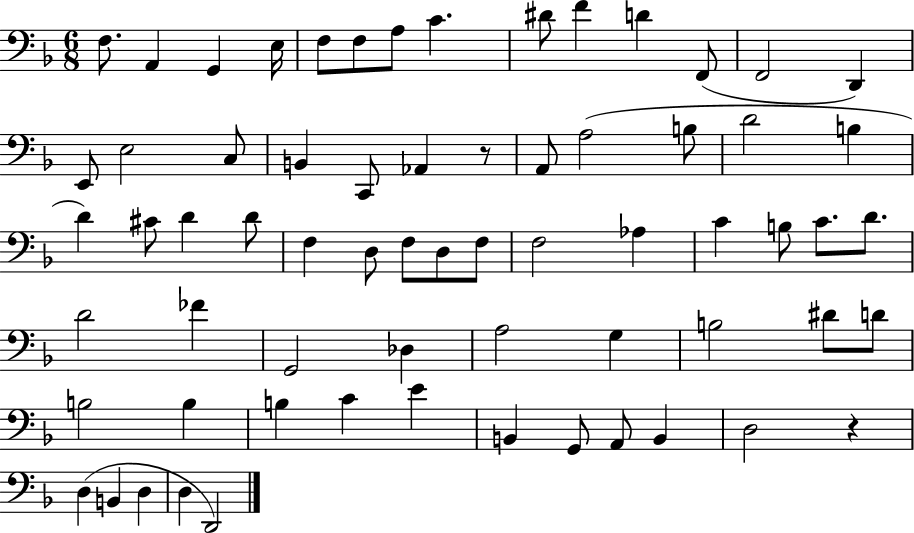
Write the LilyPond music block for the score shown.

{
  \clef bass
  \numericTimeSignature
  \time 6/8
  \key f \major
  f8. a,4 g,4 e16 | f8 f8 a8 c'4. | dis'8 f'4 d'4 f,8( | f,2 d,4) | \break e,8 e2 c8 | b,4 c,8 aes,4 r8 | a,8 a2( b8 | d'2 b4 | \break d'4) cis'8 d'4 d'8 | f4 d8 f8 d8 f8 | f2 aes4 | c'4 b8 c'8. d'8. | \break d'2 fes'4 | g,2 des4 | a2 g4 | b2 dis'8 d'8 | \break b2 b4 | b4 c'4 e'4 | b,4 g,8 a,8 b,4 | d2 r4 | \break d4( b,4 d4 | d4 d,2) | \bar "|."
}